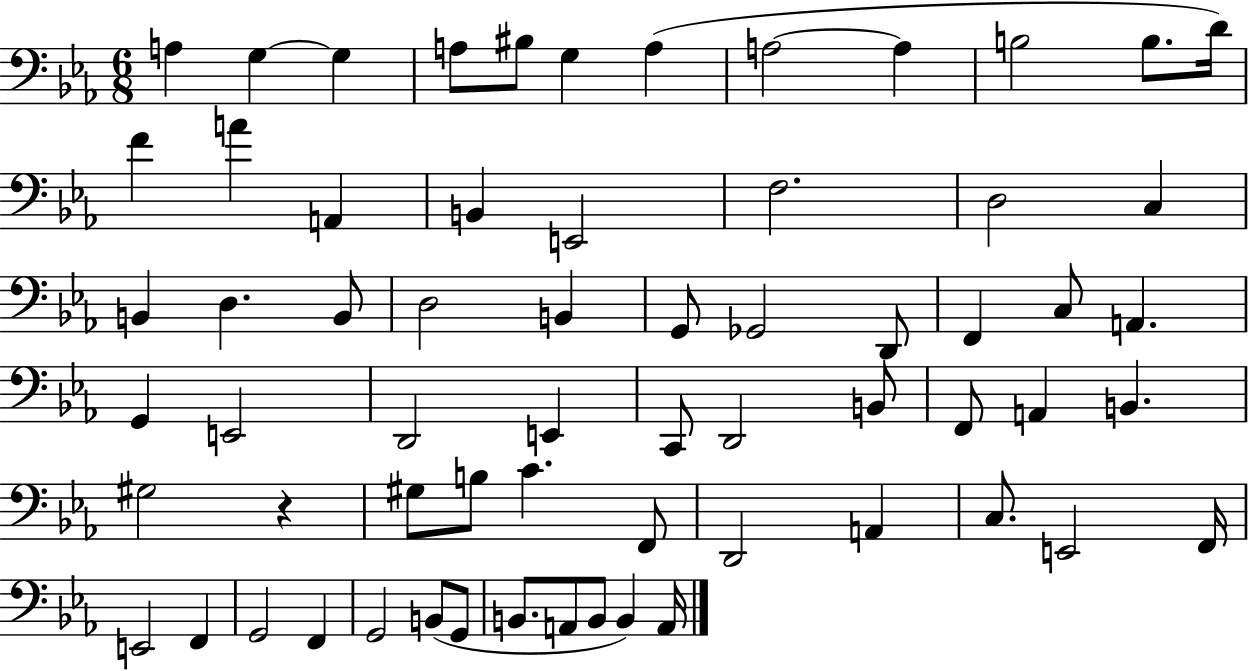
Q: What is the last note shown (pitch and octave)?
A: A2